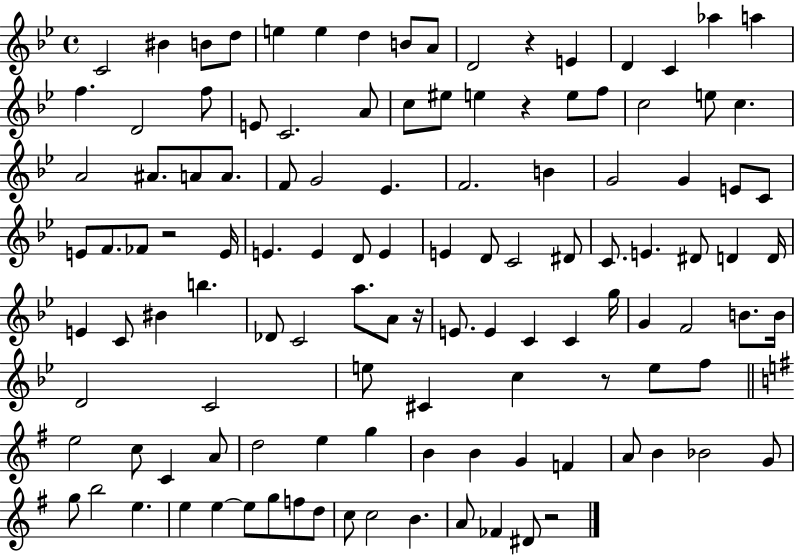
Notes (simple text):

C4/h B#4/q B4/e D5/e E5/q E5/q D5/q B4/e A4/e D4/h R/q E4/q D4/q C4/q Ab5/q A5/q F5/q. D4/h F5/e E4/e C4/h. A4/e C5/e E#5/e E5/q R/q E5/e F5/e C5/h E5/e C5/q. A4/h A#4/e. A4/e A4/e. F4/e G4/h Eb4/q. F4/h. B4/q G4/h G4/q E4/e C4/e E4/e F4/e. Fb4/e R/h E4/s E4/q. E4/q D4/e E4/q E4/q D4/e C4/h D#4/e C4/e. E4/q. D#4/e D4/q D4/s E4/q C4/e B#4/q B5/q. Db4/e C4/h A5/e. A4/e R/s E4/e. E4/q C4/q C4/q G5/s G4/q F4/h B4/e. B4/s D4/h C4/h E5/e C#4/q C5/q R/e E5/e F5/e E5/h C5/e C4/q A4/e D5/h E5/q G5/q B4/q B4/q G4/q F4/q A4/e B4/q Bb4/h G4/e G5/e B5/h E5/q. E5/q E5/q E5/e G5/e F5/e D5/e C5/e C5/h B4/q. A4/e Fb4/q D#4/e R/h